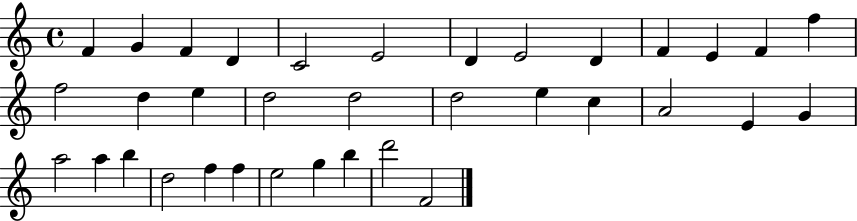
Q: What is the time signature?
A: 4/4